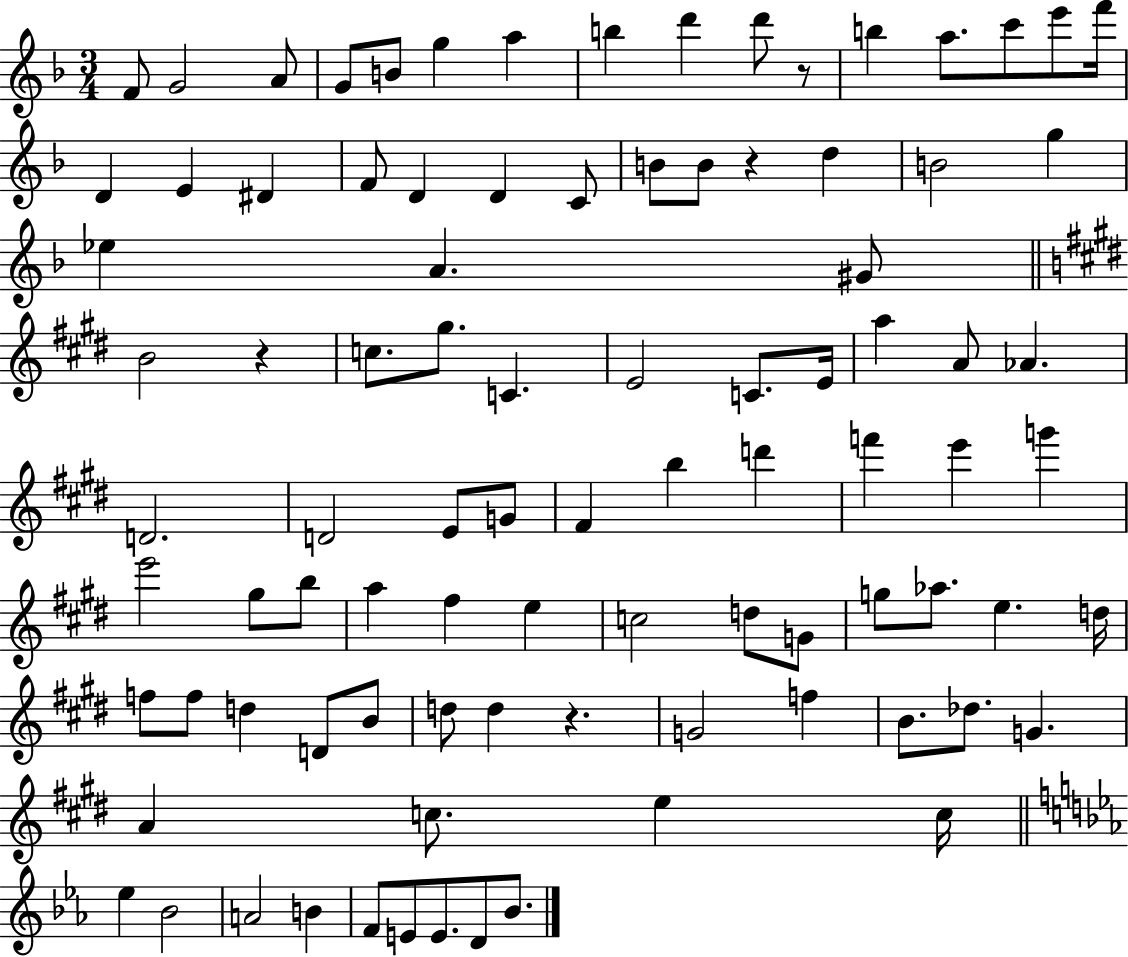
X:1
T:
M:3/4
L:1/8
K:F
F G4 A | G =B g2 a2 | =b2 d'2 d' z | =b2 a3/2 c' e' f'/2 |
D2 E2 ^D2 | F D2 D2 C | =B =B z2 d2 | =B4 g2 |
_e2 A3 ^G ||
K:E
B4 z2 | =c3/2 g3/2 =C3 | E4 =C3/2 E/2 | a2 A _A3 |
=D6 | =D4 E =G | F2 b2 =d'2 | =f'2 e'2 =g'2 |
e'4 g b | a2 f2 e2 | =c4 =d =G | =g _a3/2 e3 =d/2 |
=f =f =d2 =D B | =d =d2 z3 | =G4 =f2 | B3/2 _d3/2 =G3 |
A2 =c3/2 e2 =c/2 ||
K:Eb
e2 B4 | =A4 =B2 | F =E =E3/2 D B3/2 |]